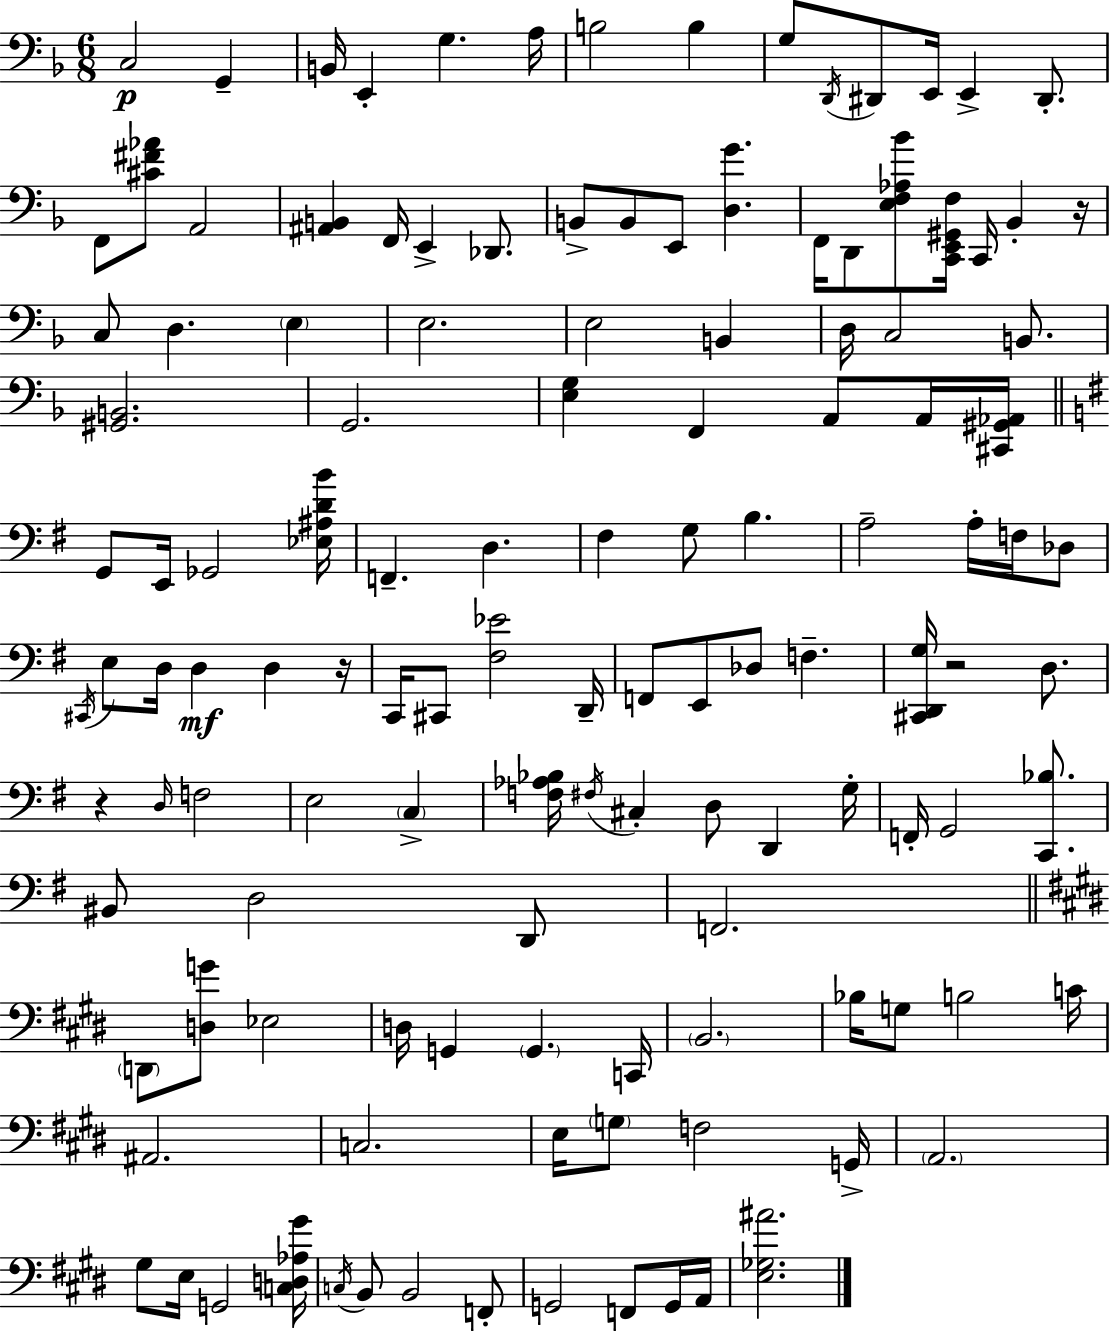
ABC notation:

X:1
T:
M:6/8
L:1/8
K:Dm clef=bass
!p!C,4 !tenuto!G,,2 | =B,,/2 .E,,2 G,3 A,/2 | =B,4 =B,2 | G, {/D,,/2} ^D,, E,,/2 !accent!E,,2 .^D,,3/2 |
F,, [^C^F_A] =A,,4 | [^A,,=B,,]2 F,,/2 !accent!E,,2 _D,,3/2 | !accent!=B,, =B,, E,, [D,G]3 | F,,/2 D,, [E,F,_A,B] [C,,E,,^G,,F,]/2 C,,/2 .B,,2 z/2 |
C, D,3 E,2 | E,6 | E,4 =B,,2 | D,/2 C,4 =B,,3/2 |
[^G,,=B,,]6 | G,,6 | [E,G,]2 F,,2 A,, A,,/2 [^C,,^G,,_A,,]/2 ||
K:Em clef=bass
G,, E,,/2 _G,,4 [_E,^A,DB]/2 | !tenuto!=F,,3 D,3 | F,2 G, B,3 | !tenuto!A,4 .A,/2 =F,/2 _D, |
{/^C,,/2} E, D,/2 !mf!D,2 D,2 z/2 | C,,/2 ^C,, [F,_E]4 !tenuto!D,,/2 | =F,, E,, _D, !tenuto!=F,3 | [^C,,D,,G,]/2 z4 D,3/2 |
z2 {D,/2} =F,4 | E,4 !accent!C,2 | [=F,_A,_B,]/2 {/^F,/2} .^C,2 D, D,,2 .G,/2 | .=F,,/2 G,,4 [C,,_B,]3/2 |
^B,, D,4 D,, | =F,,6 ||
K:E clef=bass
=D,, [=D,=G] _E,4 | =D,/2 =G,,2 =G,,3 =C,,/2 | B,,6 | _B,/2 =G, =B,4 =C/2 |
^A,,6 | =C,6 | E,/2 =G, =F,4 !accent!=G,,/2 | A,,6 |
G, E,/2 =G,,4 [=C,=D,_A,^G]/2 | {/=C,/2} B,, B,,4 .=F,, | =G,,4 =F,, =G,,/2 A,,/2 | [E,_G,^A]6 |]